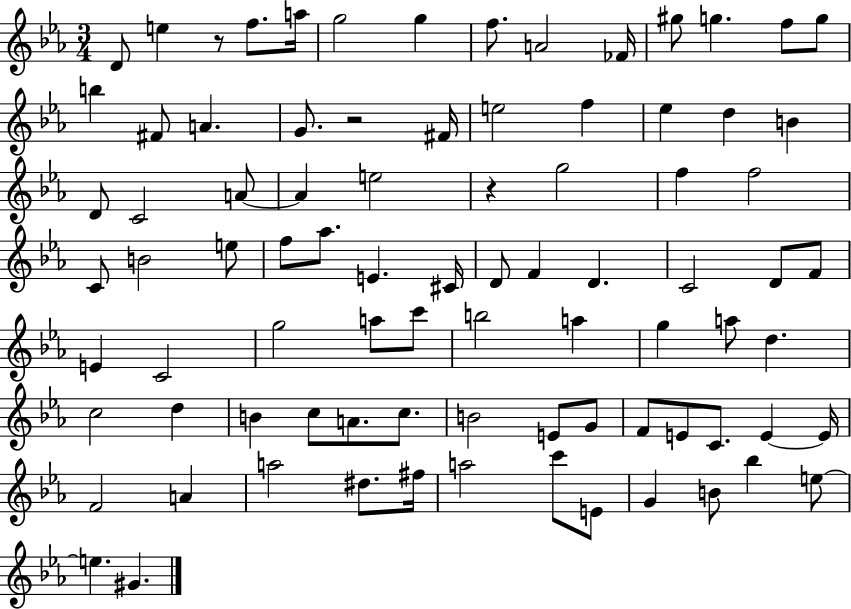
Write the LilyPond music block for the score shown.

{
  \clef treble
  \numericTimeSignature
  \time 3/4
  \key ees \major
  d'8 e''4 r8 f''8. a''16 | g''2 g''4 | f''8. a'2 fes'16 | gis''8 g''4. f''8 g''8 | \break b''4 fis'8 a'4. | g'8. r2 fis'16 | e''2 f''4 | ees''4 d''4 b'4 | \break d'8 c'2 a'8~ | a'4 e''2 | r4 g''2 | f''4 f''2 | \break c'8 b'2 e''8 | f''8 aes''8. e'4. cis'16 | d'8 f'4 d'4. | c'2 d'8 f'8 | \break e'4 c'2 | g''2 a''8 c'''8 | b''2 a''4 | g''4 a''8 d''4. | \break c''2 d''4 | b'4 c''8 a'8. c''8. | b'2 e'8 g'8 | f'8 e'8 c'8. e'4~ e'16 | \break f'2 a'4 | a''2 dis''8. fis''16 | a''2 c'''8 e'8 | g'4 b'8 bes''4 e''8~ | \break e''4. gis'4. | \bar "|."
}